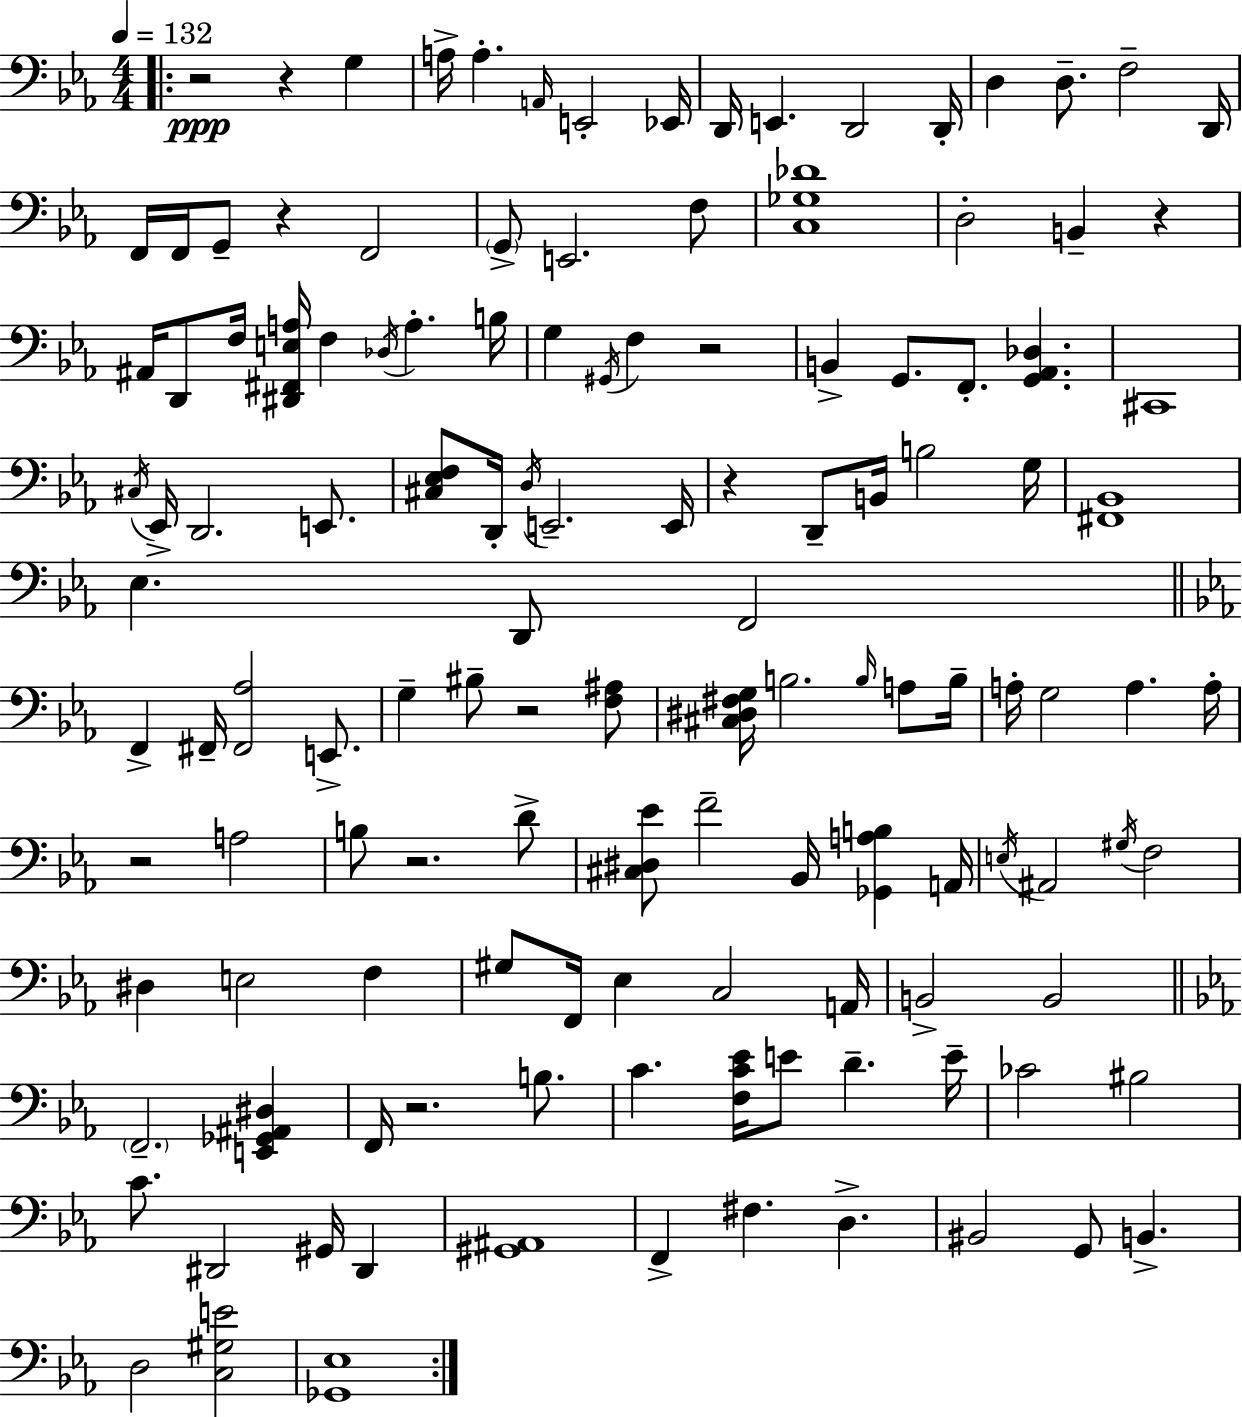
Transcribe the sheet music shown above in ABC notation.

X:1
T:
M:4/4
L:1/8
Q:1/4=132
K:Cm clef=bass
|: !ppp!z4 z2 G,2 | !accent!=A,/2 .=A,3 {=A,,/2} .=E,,4 _E,,/2 | D,,/2 =E,,3 D,,4 .D,,/2 | D,2 !tenuto!D,3/2 !tenuto!F,4 D,,/2 |
F,,/2 F,,/2 !tenuto!G,, z2 F,,4 | !accent!G,, =E,,6 F, | [C,_G,_D]8 | .D,4 !tenuto!=B,,2 z2 |
^A,,/2 D,, F,/2 [^D,,^F,,=E,=A,]/2 =F,2 {/_D,/2} .=A,3 =B,/2 | G,2 {/^G,,/2} F,2 z4 | !accent!=B,,2 G,,3/2 .F,,3/2 [G,,A,,_D,]3 | ^C,,8 |
{/^C,/2} !accent!E,,/2 D,,6 =E,,3/2 | [^C,E,F,] .D,,/2 {/D,/2} !tenuto!=E,,6 =E,,/2 | z2 !tenuto!D,, =B,,/2 =B,4 G,/2 | [^F,,B,,]8 |
E,3 D,, F,,4 ||
K:Cm clef=bass
!accent!F,,2 !tenuto!^F,,/2 [^F,,A,]4 !accent!=E,,3/2 | !tenuto!G,2 !tenuto!^B, z4 [F,^A,] | [^C,^D,^F,G,]/2 =B,6 {=B,/2} =A, !tenuto!=B,/2 | .=A,/2 G,4 =A,3 .=A,/2 |
z4 =A,4 | =B, z6 !accent!D | [^C,^D,E] !tenuto!F4 B,,/2 [_G,,=A,=B,]2 =A,,/2 | {/=E,/2} ^A,,4 {/^G,/2} F,4 |
^D,2 =E,4 F,2 | ^G, F,,/2 E,2 C,4 =A,,/2 | !accent!=B,,4 =B,,4 ||
K:Cm clef=bass
!tenuto!F,,6 [=E,,_G,,^A,,^D,]2 | F,,/2 z6 =B,3/2 | C3 [F,CE]/2 =E !tenuto!D3 !tenuto!=E/2 | _C4 ^B,4 |
C3/2 ^D,,4 ^G,,/2 ^D,,2 | [^G,,^A,,]8 | !accent!F,,2 ^F,3 !accent!D,3 | ^B,,4 G,, !accent!=B,,3 |
D,4 [C,^G,=E]4 | [_G,,E,]8 :|